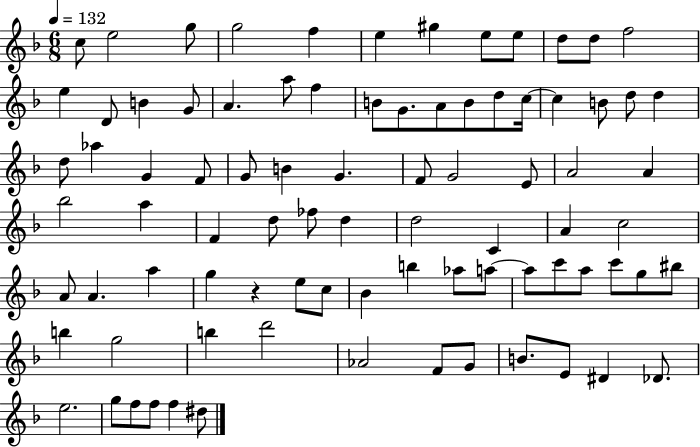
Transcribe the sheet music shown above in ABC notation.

X:1
T:
M:6/8
L:1/8
Q:1/4=132
K:F
c e4 g | g4 f2 | e2 ^g2 e e | d d f4 |
e2 D =B2 G | A3 a f2 | =B G3/2 A =B d c/2- | c2 =B d d2 |
d _a2 G2 F | G =B2 G3 | F G4 E | A4 A2 |
b4 a2 | F2 d _f d2 | d4 C2 | A2 c4 |
A A3 a2 | g2 z2 e c | B2 =b2 _a =a- | a c' a c' g ^b |
=b2 g4 | =b2 d'4 | _A4 F G | =B3/2 E ^D2 _D3/2 |
e6 | g f f f2 ^d |]